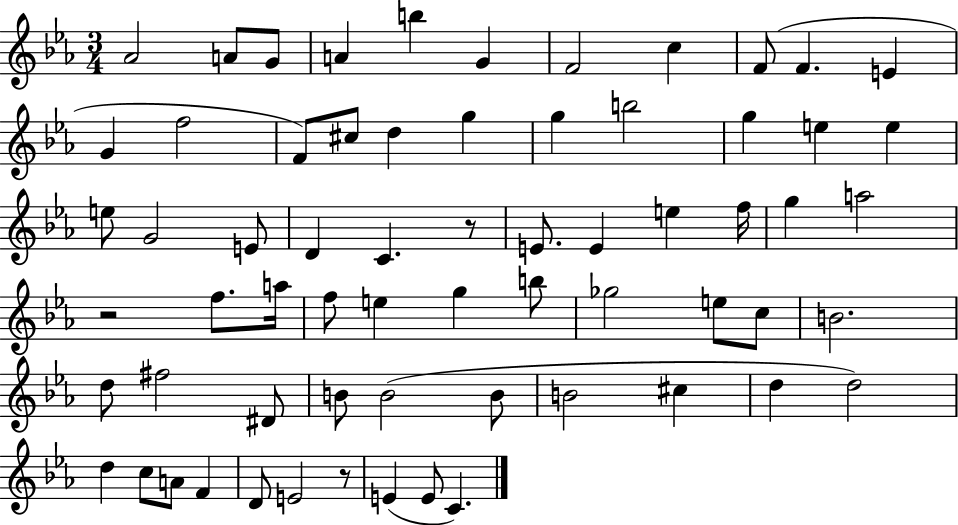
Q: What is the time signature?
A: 3/4